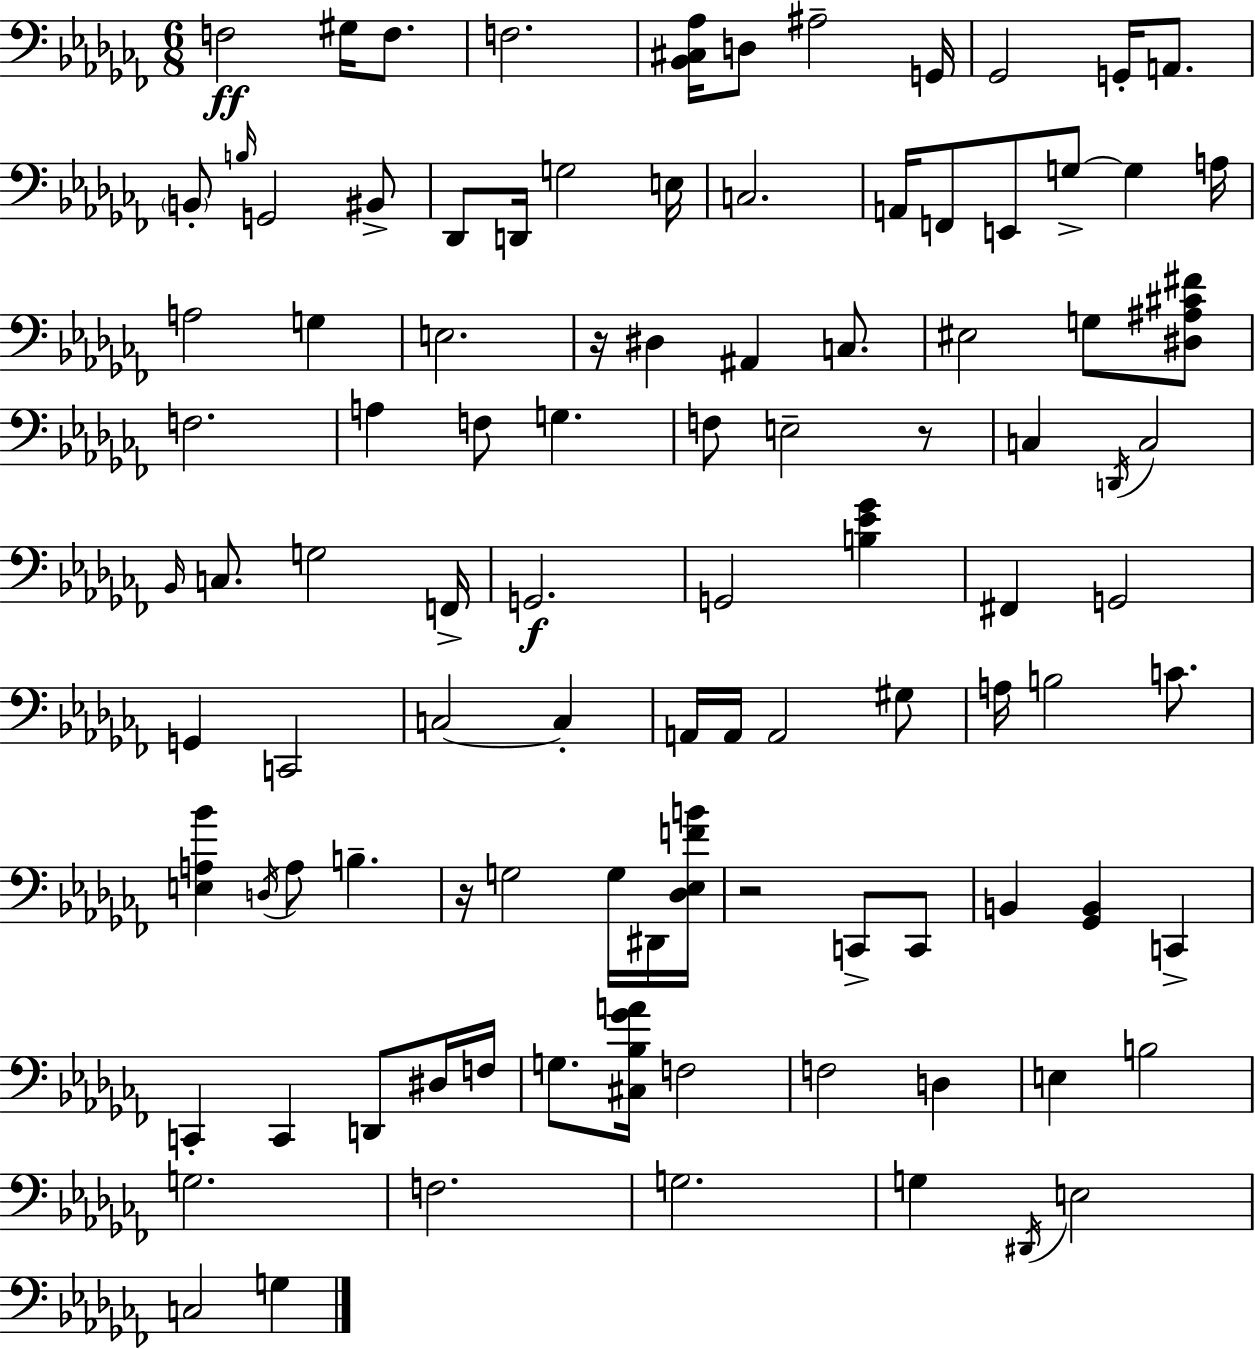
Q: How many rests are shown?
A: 4